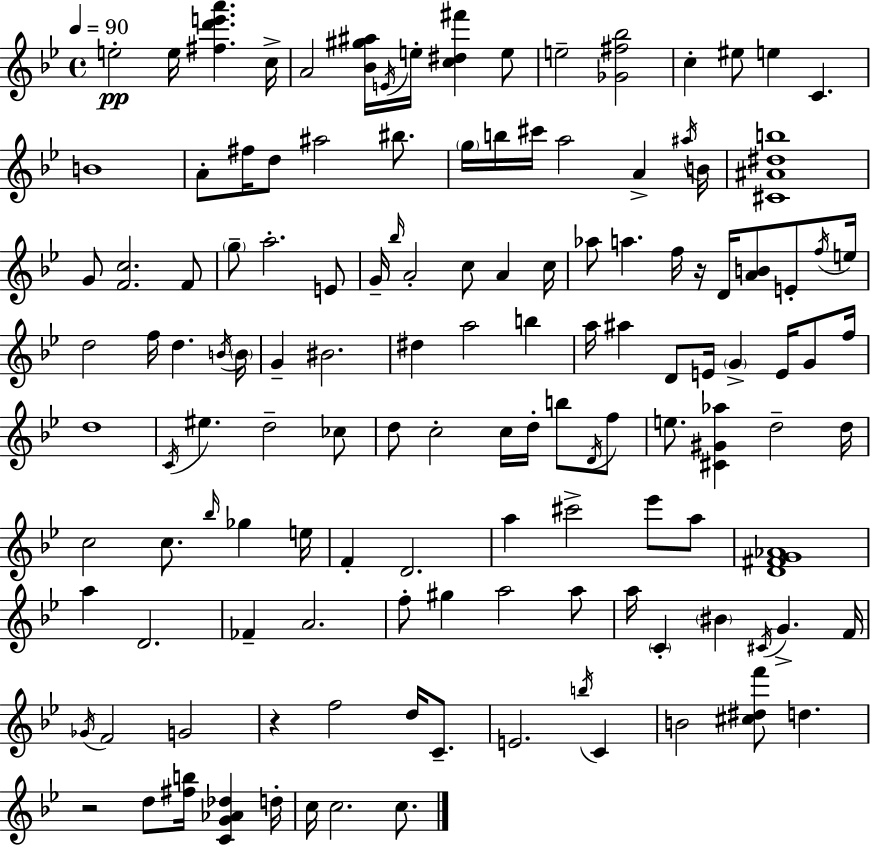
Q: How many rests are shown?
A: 3